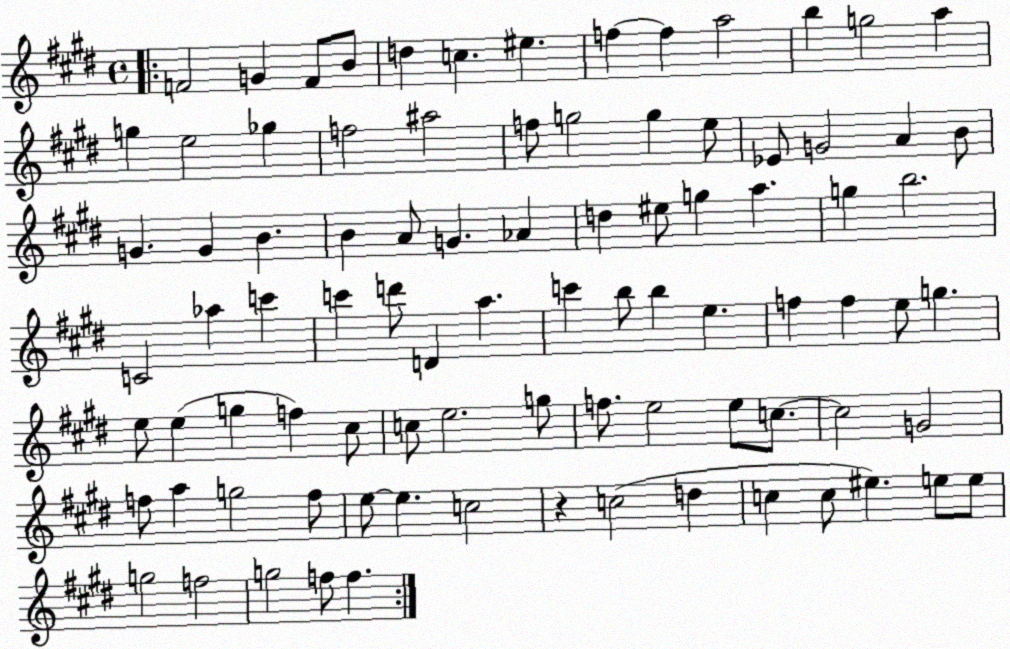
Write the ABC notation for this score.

X:1
T:
M:C
L:1/8
K:E
|: =F4 =G2 =F B | =d2 =c3 ^e3 | =f2- =f2 a4 | b2 =g4 a2 |
=g2 e4 _g2 | =f4 ^a4 | =f =g4 =g2 e | _E =G4 A2 B |
=G3 =G2 B3 | B2 A =G3 _A2 | =d2 ^e =g2 a3 | =g2 b6 |
=C4 _a2 =c'2 | =c'2 =d' =D2 a3 | =c'2 b b2 e3 | =f2 =f2 e =g3 |
e (e2 =g2 =f2) c | =c e6 =g | =f3/2 e4 e =c3/2- | =c4 =G4 |
=f a2 =g4 =f | e- e3 =c4 | z2 (=c4 =d2 | =c2 =c ^e3) =e =e |
=g4 =f4 | =g4 =f =f3 :|